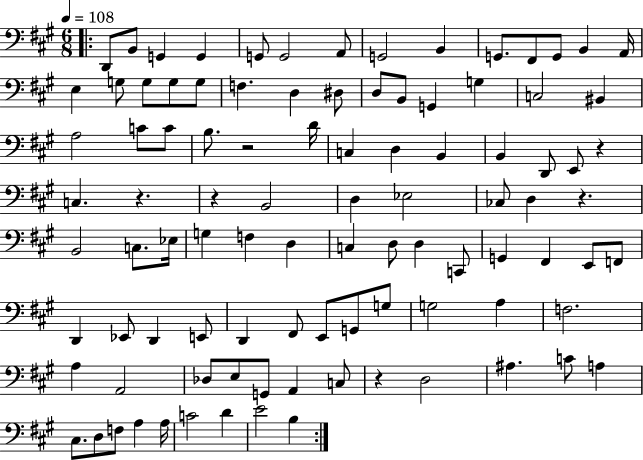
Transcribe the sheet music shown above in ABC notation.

X:1
T:
M:6/8
L:1/8
Q:1/4=108
K:A clef=bass
|: D,, B,, =G,,2 =G,,2 | =G,, =G,,4 A,, | =G,,4 B,,2 | =G,,3/2 F,, =G,, B,,2 A,,/2 |
E,2 =G, =G, =G, =G, | =F,3 D,2 ^D, | D, B,, =G,,2 =G,2 | =C,4 ^B,,2 |
A,4 =C =C | B,3/2 z4 D/2 | =C,2 D,2 B,,2 | B,,2 D,, E,, z2 |
=C,3 z3 | z2 B,,4 | D,2 _E,4 | _C, D,2 z3 |
B,,4 =C,3/2 _E,/2 | =G,2 =F,2 D,2 | =C,2 D, D,2 =C,, | =G,,2 F,,2 E,, =F,, |
D,,2 _E,, D,,2 =E,, | D,,2 F,, E,, =G,, =G, | =G,4 A,2 | =F,6 |
A,2 A,,4 | _D, E, =G,, A,,2 =C, | z2 D,4 | ^A,3 =C =A,2 |
C,3/2 D, =F, A,2 A,/2 | =C4 D2 | E4 B,2 :|